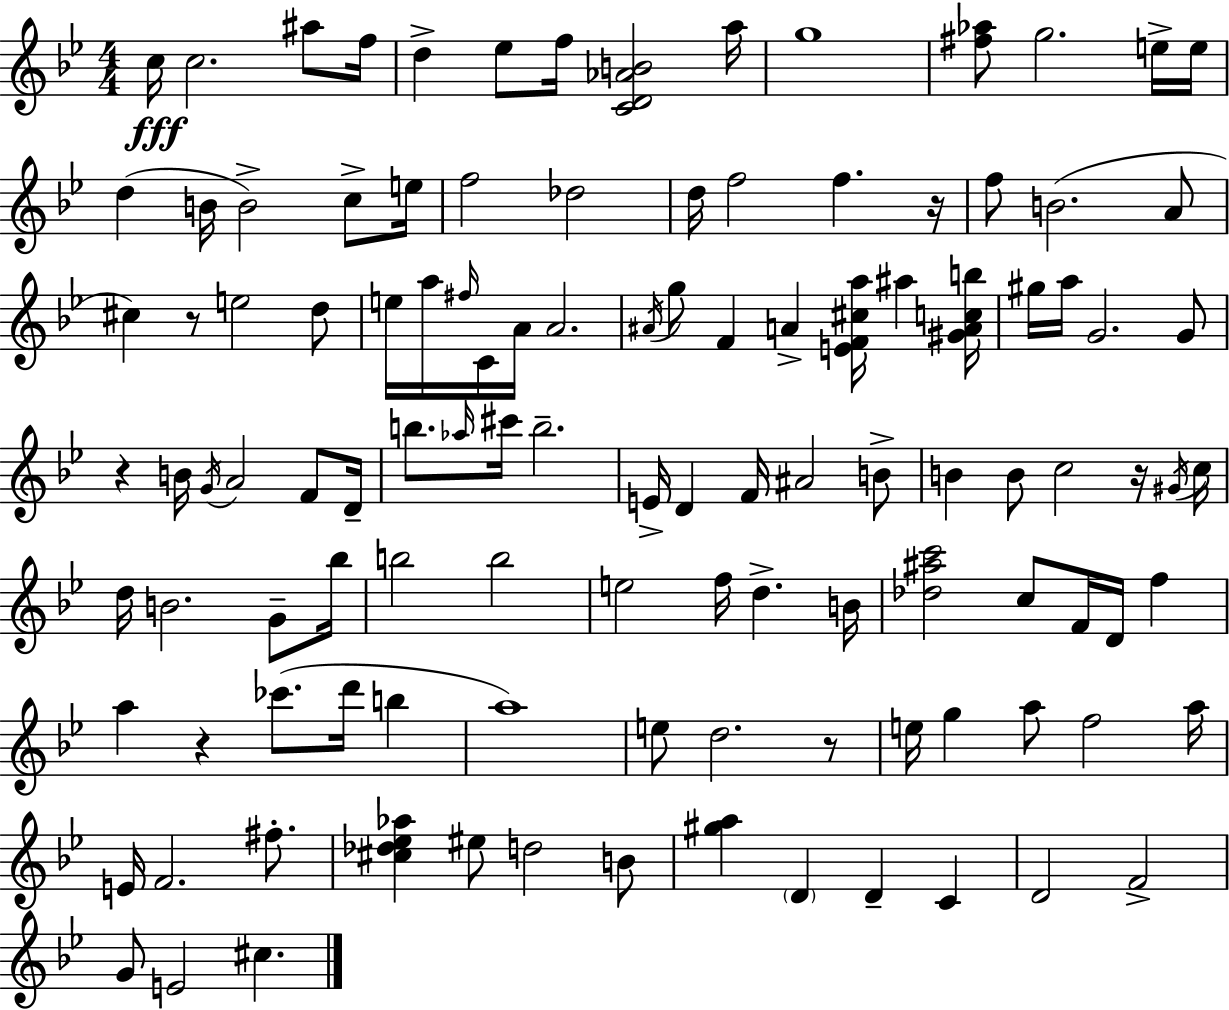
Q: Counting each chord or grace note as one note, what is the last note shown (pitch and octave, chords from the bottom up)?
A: C#5